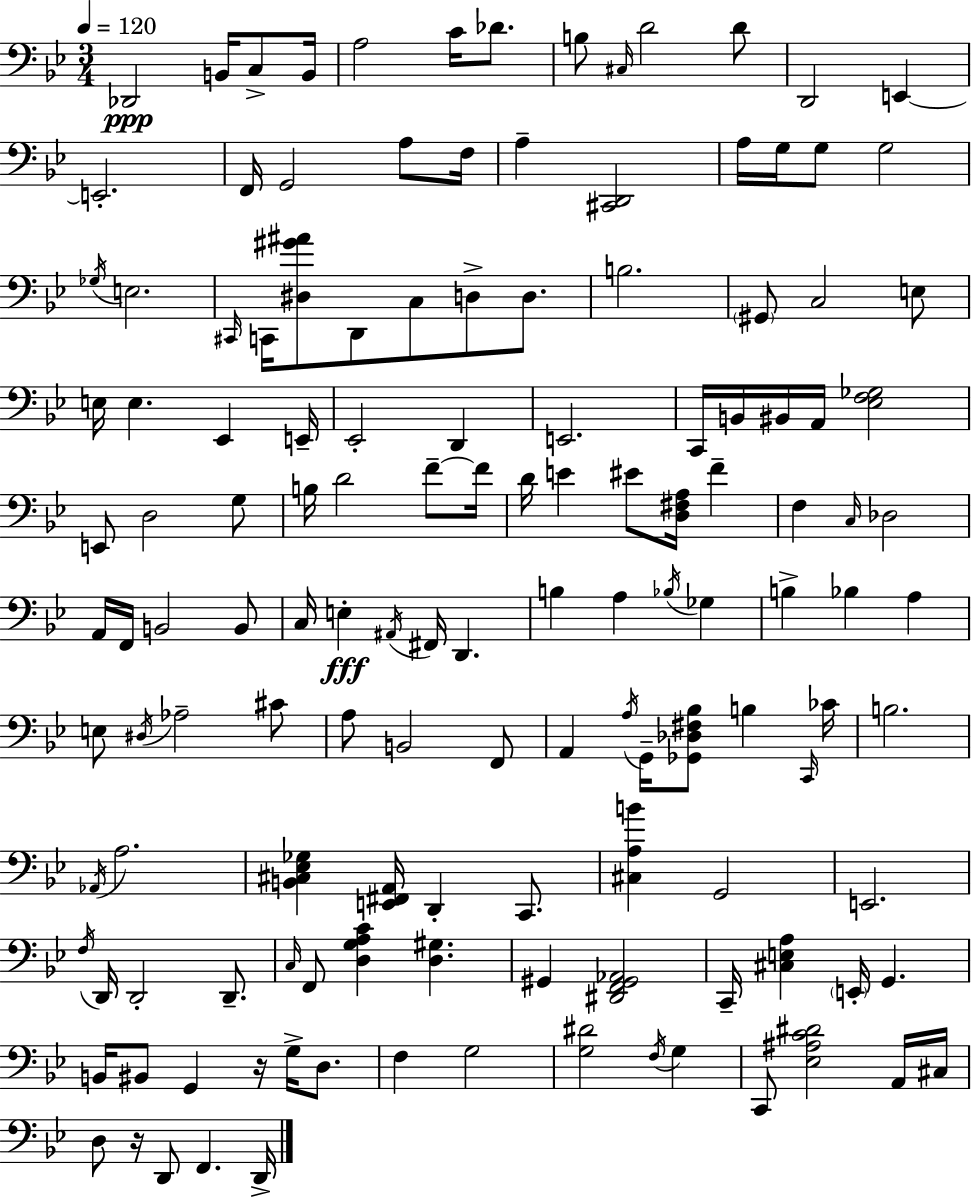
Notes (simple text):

Db2/h B2/s C3/e B2/s A3/h C4/s Db4/e. B3/e {C#3/s} D4/h D4/e D2/h E2/q E2/h. F2/s G2/h A3/e F3/s A3/q [C#2,D2]/h A3/s G3/s G3/e G3/h {Gb3/s} E3/h. {C#2/s} C2/s [D#3,G#4,A#4]/e D2/e C3/e D3/e D3/e. B3/h. G#2/e C3/h E3/e E3/s E3/q. Eb2/q E2/s Eb2/h D2/q E2/h. C2/s B2/s B#2/s A2/s [Eb3,F3,Gb3]/h E2/e D3/h G3/e B3/s D4/h F4/e F4/s D4/s E4/q E#4/e [D3,F#3,A3]/s F4/q F3/q {C3/s} Db3/h A2/s F2/s B2/h B2/e C3/s E3/q {A#2/s} F#2/s D2/q. B3/q A3/q {Bb3/s} Gb3/q B3/q Bb3/q A3/q E3/e {D#3/s} Ab3/h C#4/e A3/e B2/h F2/e A2/q {A3/s} G2/s [Gb2,Db3,F#3,Bb3]/e B3/q {C2/s} Cb4/s B3/h. {Ab2/s} A3/h. [B2,C#3,Eb3,Gb3]/q [E2,F#2,A2]/s D2/q C2/e. [C#3,A3,B4]/q G2/h E2/h. {F3/s} D2/s D2/h D2/e. {C3/s} F2/e [D3,G3,A3,C4]/q [D3,G#3]/q. G#2/q [D#2,F2,G#2,Ab2]/h C2/s [C#3,E3,A3]/q E2/s G2/q. B2/s B#2/e G2/q R/s G3/s D3/e. F3/q G3/h [G3,D#4]/h {F3/s} G3/q C2/e [Eb3,A#3,C4,D#4]/h A2/s C#3/s D3/e R/s D2/e F2/q. D2/s